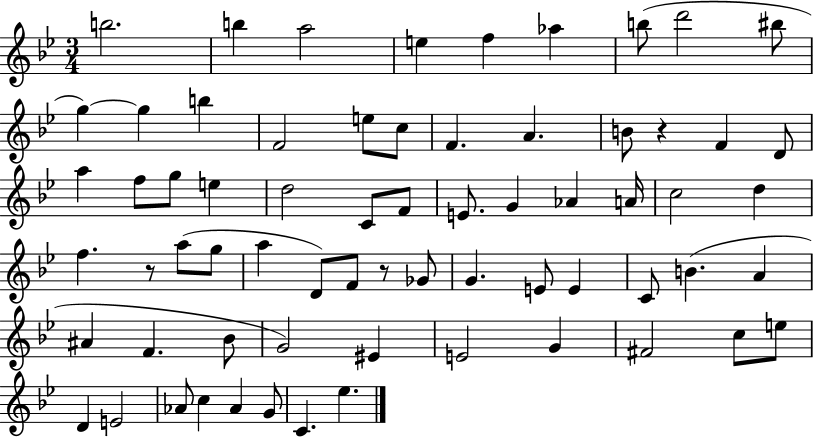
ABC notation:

X:1
T:
M:3/4
L:1/8
K:Bb
=b6 | =b2 a4 | =e2 f2 _a2 | (=b d'4 ^b |
g2-) g2 =b2 | F4 =e c | F3 A3 | =B z2 F2 D |
a2 f g =e2 | d4 C F | =E3/2 G2 _A2 =A/2 | c4 d2 |
f3 z (a g | a2 D) F z _G | G3 =E =E2 | C (=B3 A2 |
^A2 F3 B | G4) ^E2 | =E4 G2 | ^F4 c =e |
D2 =E4 | _A c2 _A2 G | C3 e3 |]